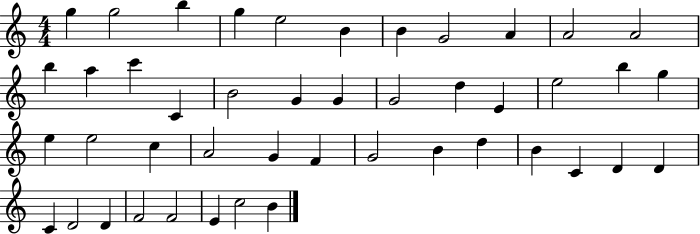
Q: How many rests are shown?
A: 0